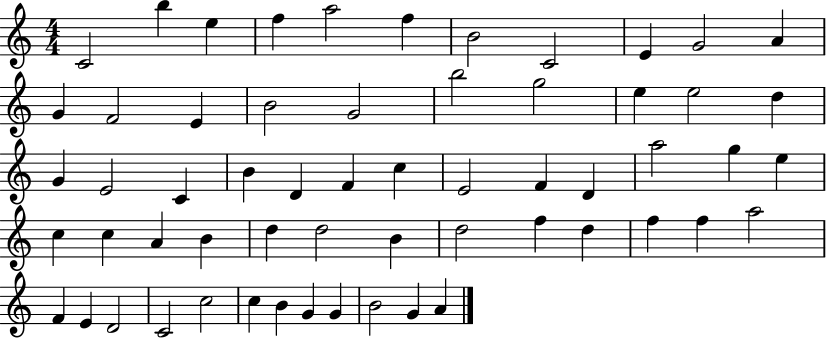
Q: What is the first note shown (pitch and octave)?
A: C4